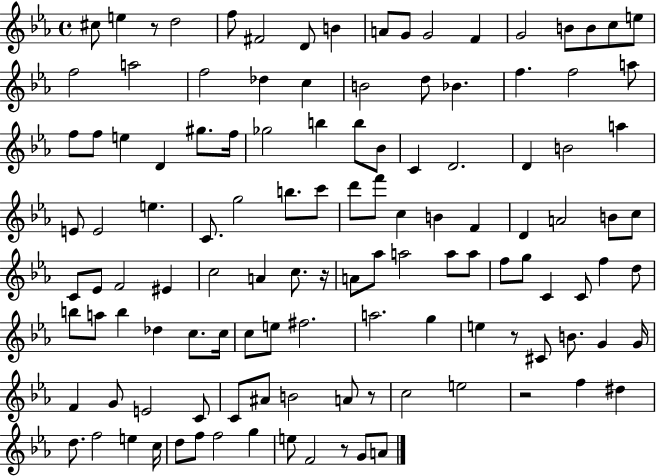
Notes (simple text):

C#5/e E5/q R/e D5/h F5/e F#4/h D4/e B4/q A4/e G4/e G4/h F4/q G4/h B4/e B4/e C5/e E5/e F5/h A5/h F5/h Db5/q C5/q B4/h D5/e Bb4/q. F5/q. F5/h A5/e F5/e F5/e E5/q D4/q G#5/e. F5/s Gb5/h B5/q B5/e Bb4/e C4/q D4/h. D4/q B4/h A5/q E4/e E4/h E5/q. C4/e. G5/h B5/e. C6/e D6/e F6/e C5/q B4/q F4/q D4/q A4/h B4/e C5/e C4/e Eb4/e F4/h E#4/q C5/h A4/q C5/e. R/s A4/e Ab5/e A5/h A5/e A5/e F5/e G5/e C4/q C4/e F5/q D5/e B5/e A5/e B5/q Db5/q C5/e. C5/s C5/e E5/e F#5/h. A5/h. G5/q E5/q R/e C#4/e B4/e. G4/q G4/s F4/q G4/e E4/h C4/e C4/e A#4/e B4/h A4/e R/e C5/h E5/h R/h F5/q D#5/q D5/e. F5/h E5/q C5/s D5/e F5/e F5/h G5/q E5/e F4/h R/e G4/e A4/e